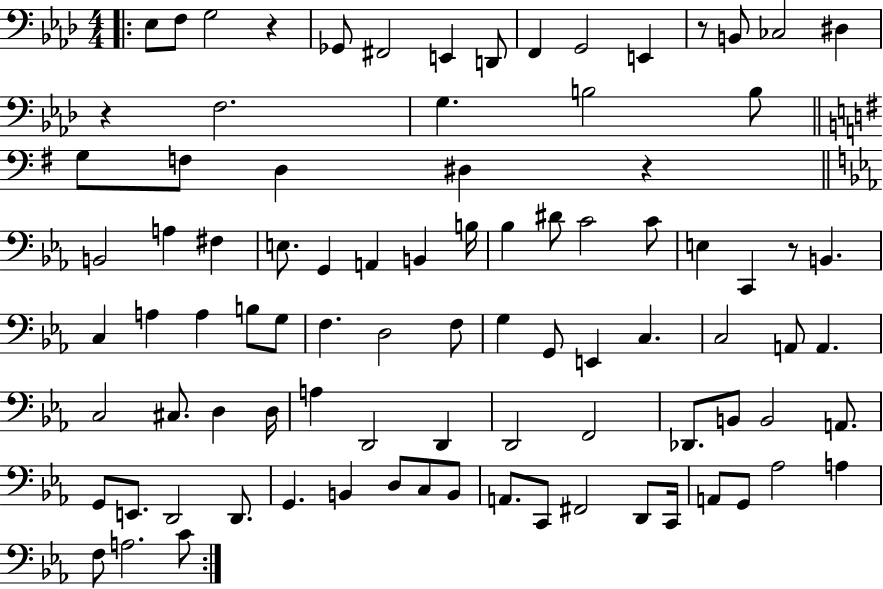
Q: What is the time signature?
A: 4/4